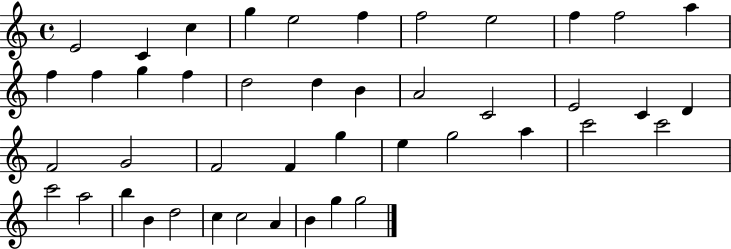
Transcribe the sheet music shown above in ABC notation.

X:1
T:
M:C
L:1/8
K:C
E4 C2 c2 | g2 e4 f2 | f4 e4 | f2 f4 a2 |
f2 f2 g2 f2 | d4 d2 B2 | A4 C4 | E4 C2 D2 |
F4 G4 | F4 F2 g2 | e2 g4 a2 | c'4 c'4 |
c'4 a4 | b2 B2 d4 | c2 c4 A2 | B2 g2 g4 |]